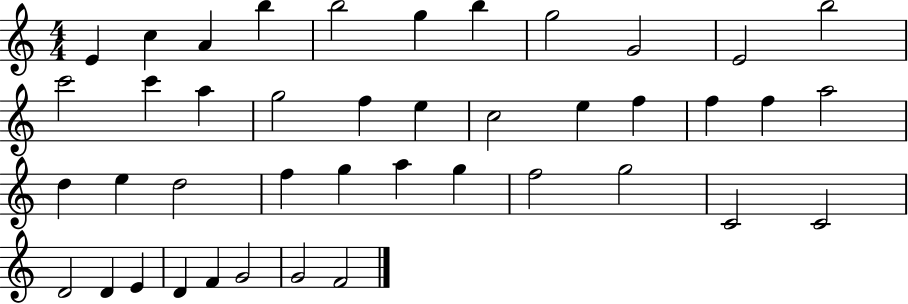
{
  \clef treble
  \numericTimeSignature
  \time 4/4
  \key c \major
  e'4 c''4 a'4 b''4 | b''2 g''4 b''4 | g''2 g'2 | e'2 b''2 | \break c'''2 c'''4 a''4 | g''2 f''4 e''4 | c''2 e''4 f''4 | f''4 f''4 a''2 | \break d''4 e''4 d''2 | f''4 g''4 a''4 g''4 | f''2 g''2 | c'2 c'2 | \break d'2 d'4 e'4 | d'4 f'4 g'2 | g'2 f'2 | \bar "|."
}